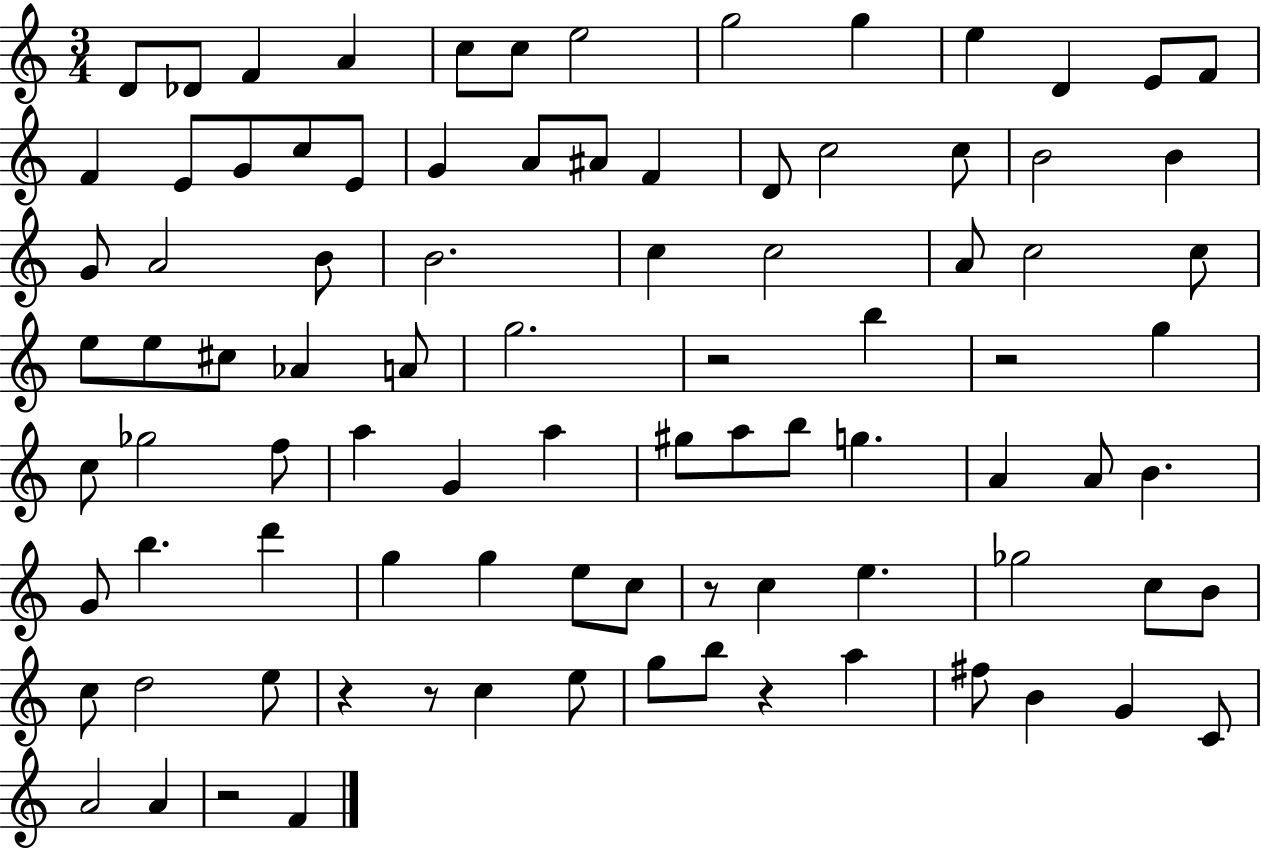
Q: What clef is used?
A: treble